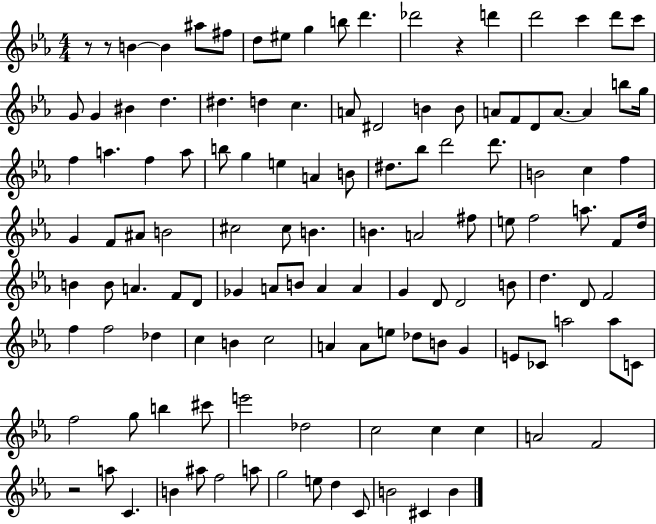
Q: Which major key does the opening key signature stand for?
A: Eb major